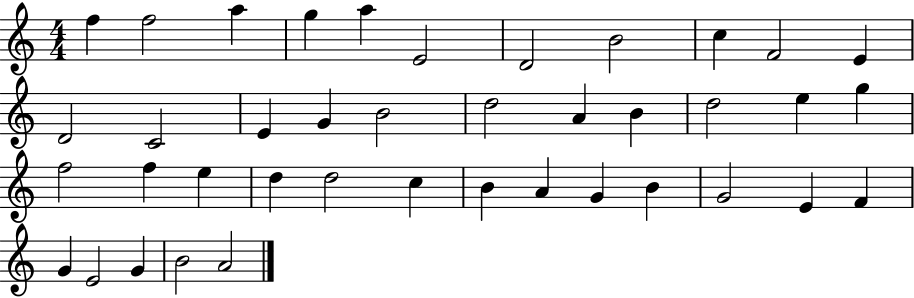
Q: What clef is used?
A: treble